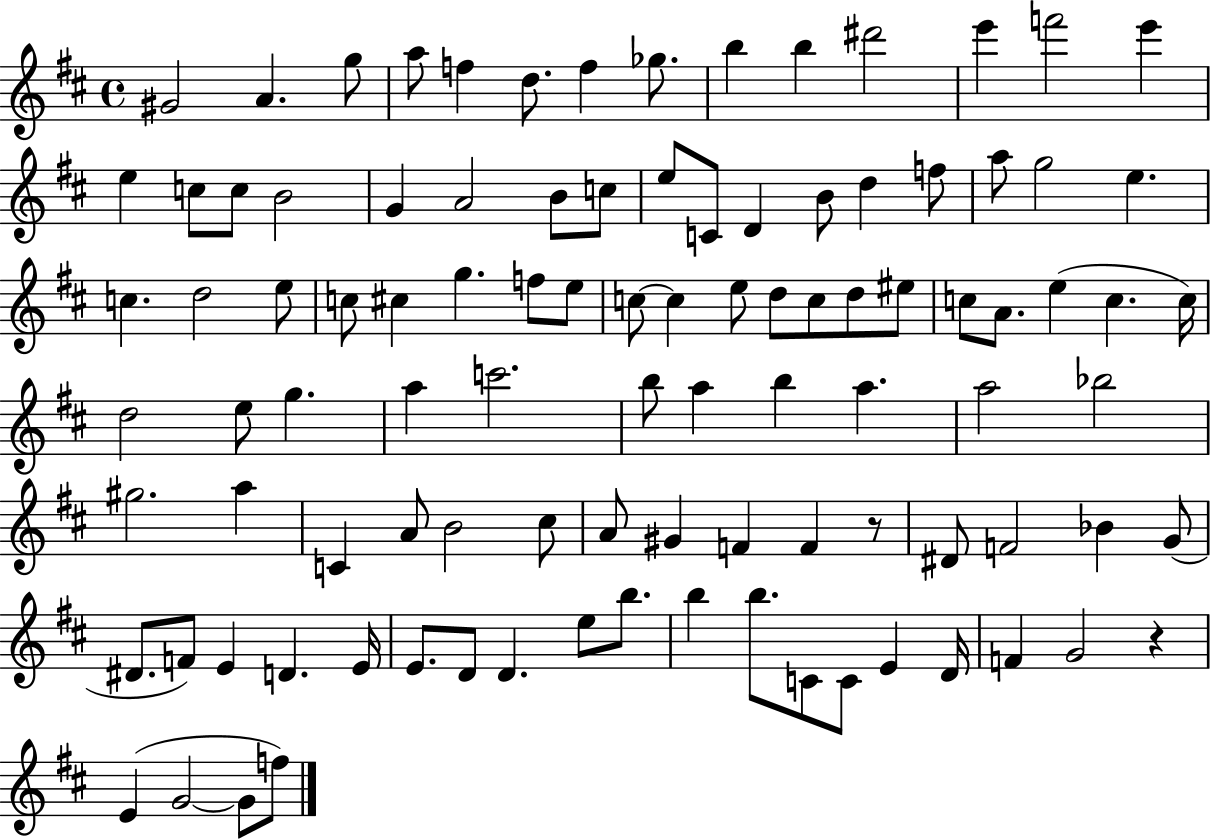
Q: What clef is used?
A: treble